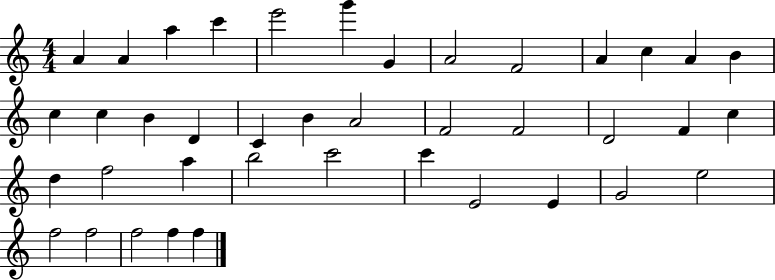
A4/q A4/q A5/q C6/q E6/h G6/q G4/q A4/h F4/h A4/q C5/q A4/q B4/q C5/q C5/q B4/q D4/q C4/q B4/q A4/h F4/h F4/h D4/h F4/q C5/q D5/q F5/h A5/q B5/h C6/h C6/q E4/h E4/q G4/h E5/h F5/h F5/h F5/h F5/q F5/q